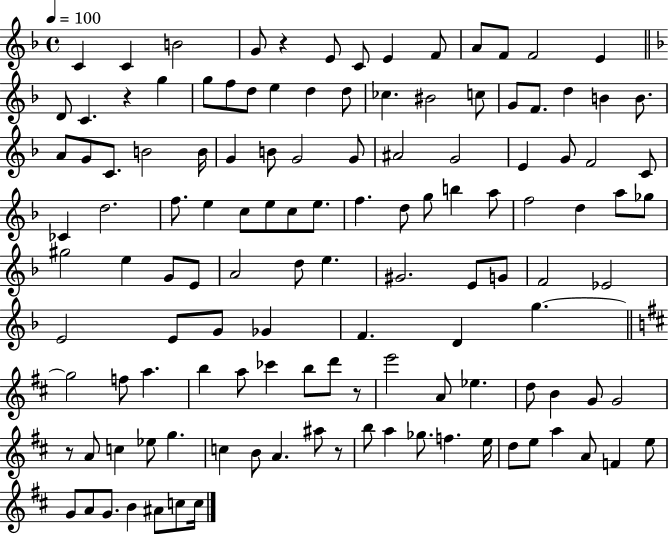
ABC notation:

X:1
T:
M:C
L:1/8
Q:1/4=100
K:F
C2 C2 =B4 | G z2 E C E2 F | A F F4 E2 ||
K:Dm
D C3 z2 g2 | g f d e2 d2 d | _c3 ^B4 =c | G F3/2 d2 =B2 =B3/2 |
A G C3/2 =B4 =B/2 | G2 =B G4 G | ^A4 G4 | E2 G F4 C |
_C2 d6 | f3/2 e2 c e c e3/2 | f3 d g =b2 a | f4 d2 a _g |
^g4 e2 =G E | A4 d e3 | ^G6 E =G | F4 _E4 |
E4 E G _G2 | F3 D2 g3- ||
K:D
g4 =f a3 | b2 a _c'2 b d' z | e'4 A _e3 | d B2 G G4 |
z A =c2 _e g3 | =c2 B A3 ^a z | b a2 _g3/2 =f3 e/2 | d e a2 A =F2 e |
G A G3/2 B2 ^A =c =c/2 |]